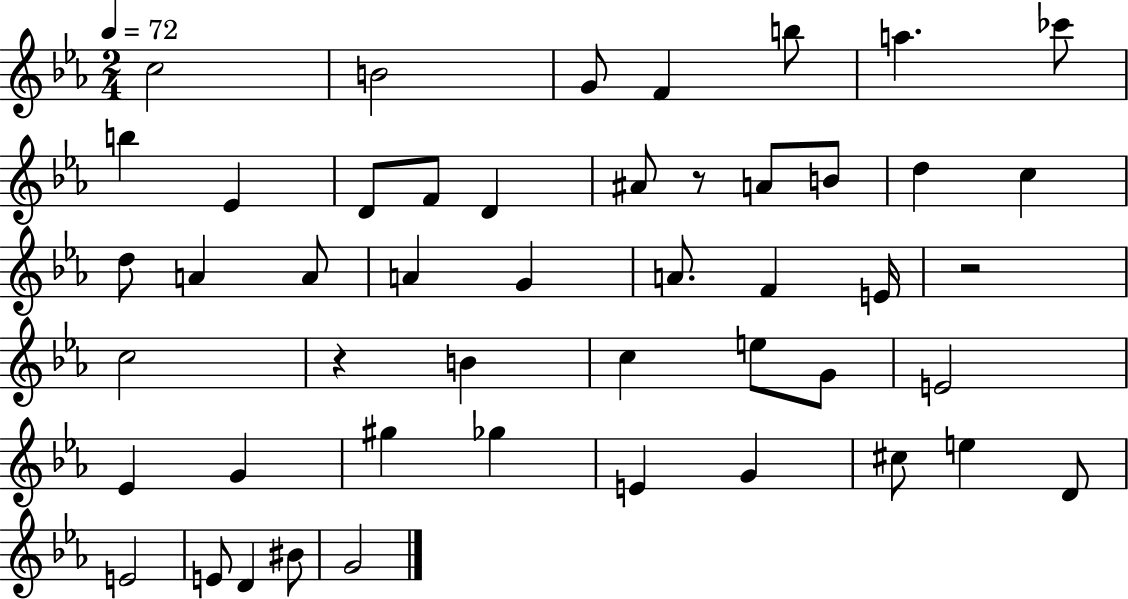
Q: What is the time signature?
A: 2/4